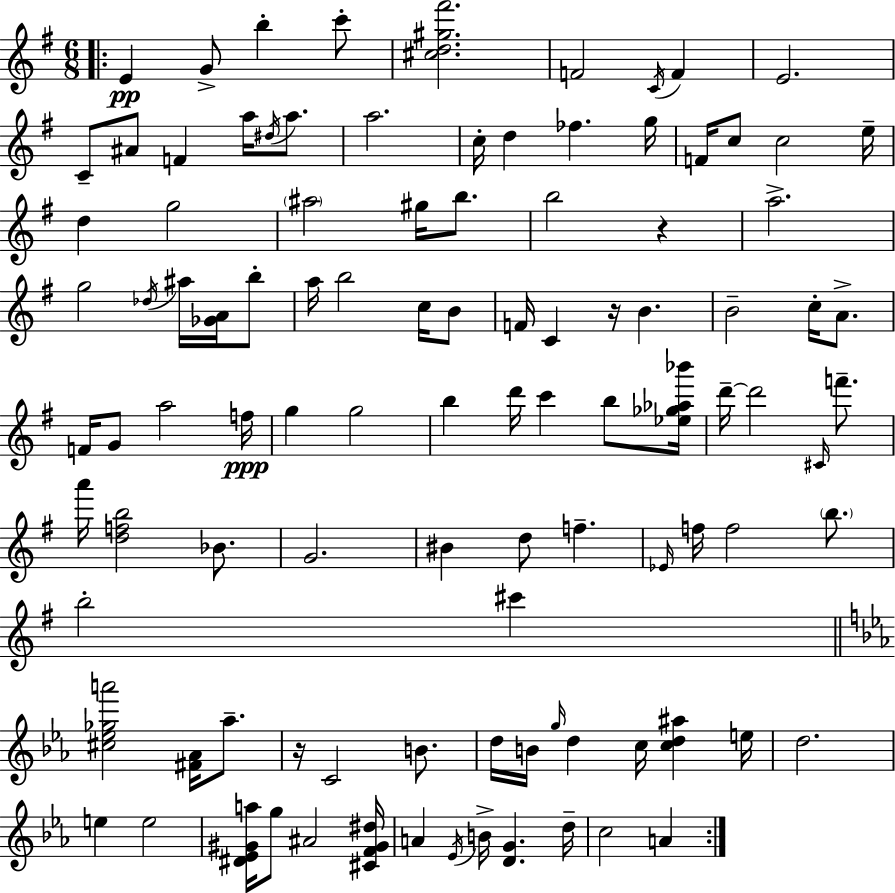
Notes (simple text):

E4/q G4/e B5/q C6/e [C#5,D5,G#5,F#6]/h. F4/h {C4/s} F4/q E4/h. C4/e A#4/e F4/q A5/s {D#5/s} A5/e. A5/h. C5/s D5/q Fb5/q. G5/s F4/s C5/e C5/h E5/s D5/q G5/h A#5/h G#5/s B5/e. B5/h R/q A5/h. G5/h {Db5/s} A#5/s [Gb4,A4]/s B5/e A5/s B5/h C5/s B4/e F4/s C4/q R/s B4/q. B4/h C5/s A4/e. F4/s G4/e A5/h F5/s G5/q G5/h B5/q D6/s C6/q B5/e [Eb5,Gb5,Ab5,Bb6]/s D6/s D6/h {C#4/s} F6/e. A6/s [D5,F5,B5]/h Bb4/e. G4/h. B#4/q D5/e F5/q. {Eb4/s} F5/s F5/h B5/e. B5/h C#6/q [C#5,Eb5,Gb5,A6]/h [F#4,Ab4]/s Ab5/e. R/s C4/h B4/e. D5/s B4/s {G5/s} D5/q C5/s [C5,D5,A#5]/q E5/s D5/h. E5/q E5/h [D#4,Eb4,G#4,A5]/s G5/e A#4/h [C#4,F4,G#4,D#5]/s A4/q {Eb4/s} B4/s [D4,G4]/q. D5/s C5/h A4/q